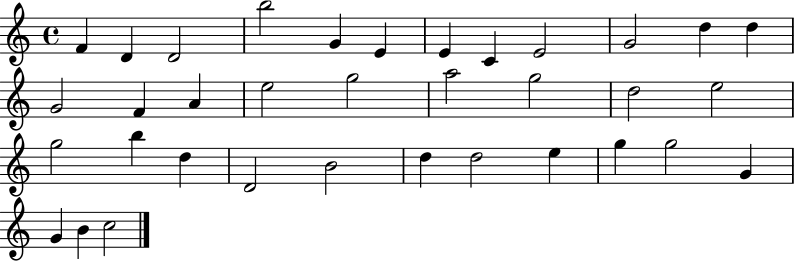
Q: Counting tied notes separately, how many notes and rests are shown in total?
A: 35